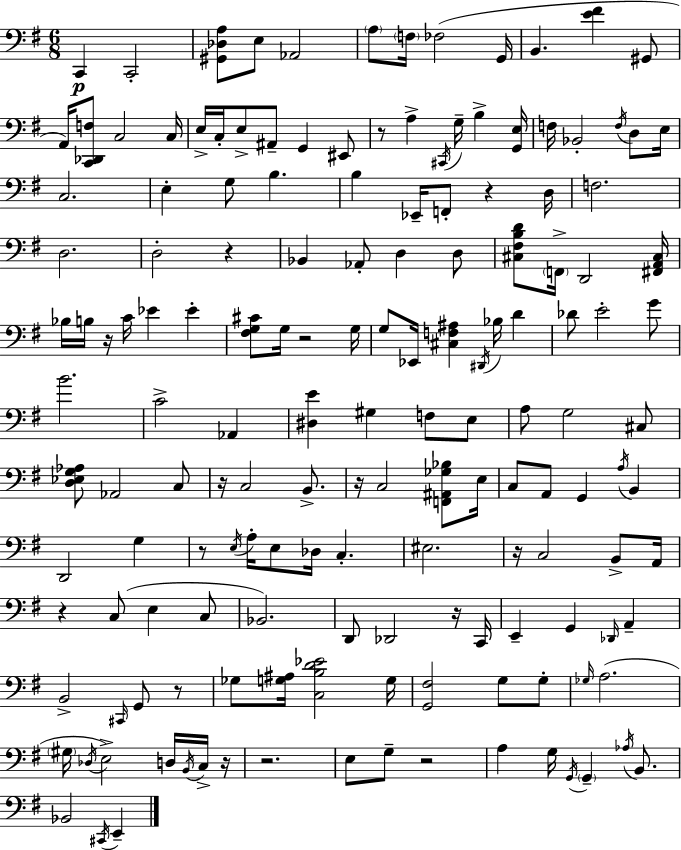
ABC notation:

X:1
T:
M:6/8
L:1/8
K:Em clef=bass
!p!C,,2 .C,,4 | [^G,,_D,A,] E, _A,,4 | A, =F,/2 (_F,4 G,,/2 | B,,3 [EF]2 ^G,, |
A,,/2) [C,,_D,,=F,] C,4 C,/2 | !accent!E,/2 .C,/2 !accent!E, !tenuto!^A,, G,,2 ^E,, | z !accent!A,2 {/^C,,/2} !tenuto!G,/2 !accent!B,2 [G,,E,]/2 | =F,/2 ._B,,4 {/=F,/2} D, E,/2 |
C,6 | .E,2 G, B,3 | B,2 !tenuto!_E,,/2 .=F,, z2 D,/2 | =F,6 |
D,6 | .D,4 z2 | _B,,2 ._A,, D,2 D, | [^C,F,B,D] !accent!=F,,/2 D,,4 [^F,,A,,^C,]/2 |
_B,/2 =B,/2 z/2 C/2 _E2 ._E2 | [F,G,^C] G,/2 z4 G,/2 | G, _E,,/2 [^C,=F,^A,]2 {/^D,,/2} _B,/2 =D2 | _D .E4 G |
B6 | !accent!C4 _A,,2 | [^D,E]2 ^G,2 =F, E, | A, G,4 ^C, |
[D,_E,G,_A,] _A,,4 C, | z/2 C,4 !accent!B,,3/2 | z/2 C,4 [=F,,^A,,_G,_B,] E,/2 | C, A,, G,,2 {/A,/2} B,,2 |
D,,4 G,2 | z {/E,/2} .A,/2 E, _D,/2 .C,3 | ^E,6 | z/2 C,4 !accent!B,, A,,/2 |
z2 (C, E,2 C, | _B,,6) | D,, _D,,4 z/2 C,,/2 | !tenuto!E,,2 G,,2 {_D,,/2} !tenuto!A,,2 |
!accent!B,,4 {^C,,/2} G,, z | _G, [=G,^A,]/2 [C,B,D_E]4 =G,/2 | [G,,F,]4 G, .G, | {_G,/2} (A,6 |
^G,/2 {/_D,/2} !accent!E,4) =D,/2 {/B,,/2} !accent!C,/2 z/2 | z6 | E, !tenuto!G, z4 | A,2 G,/2 {/G,,/2} !tenuto!G,,2 {/_A,/2} B,,3/2 |
_B,,4 {/^C,,/2} !tenuto!E,,2 |]